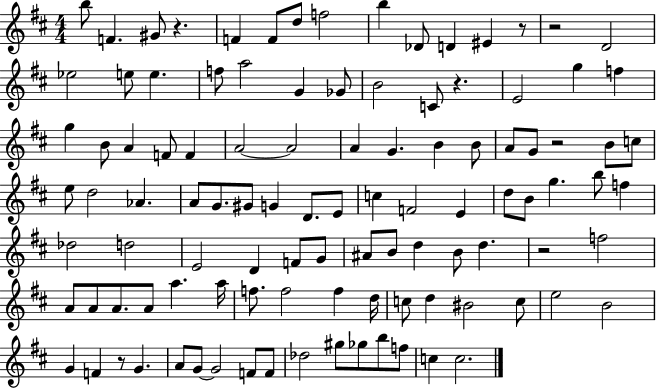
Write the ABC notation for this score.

X:1
T:
M:4/4
L:1/8
K:D
b =F3 ^G z3 | =F2 =F d =f4 | b2 _D =D2 ^E2 z | z4 D4 |
_e4 =e =e3 | =f a4 G2 _G | B4 =C z3 | E4 g2 =f2 |
g2 B A2 =F =F2 | A4- A4 | A2 G3 B2 B | A G z4 B =c |
e d4 _A3 | A G3/2 ^G =G2 D3/2 E | =c2 =F4 E2 | d B g3 b =f2 |
_d4 =d4 | E4 D2 =F G | ^A B d2 B d3 | z4 =f4 |
A A A3/2 A a3 a/2 | =f3/2 =f4 =f2 d/2 | =c d2 ^B4 =c | e4 B4 |
G2 =F2 z G3 | A G- G4 =F =F | _d4 ^g _g b =f | =c2 =c6 |]